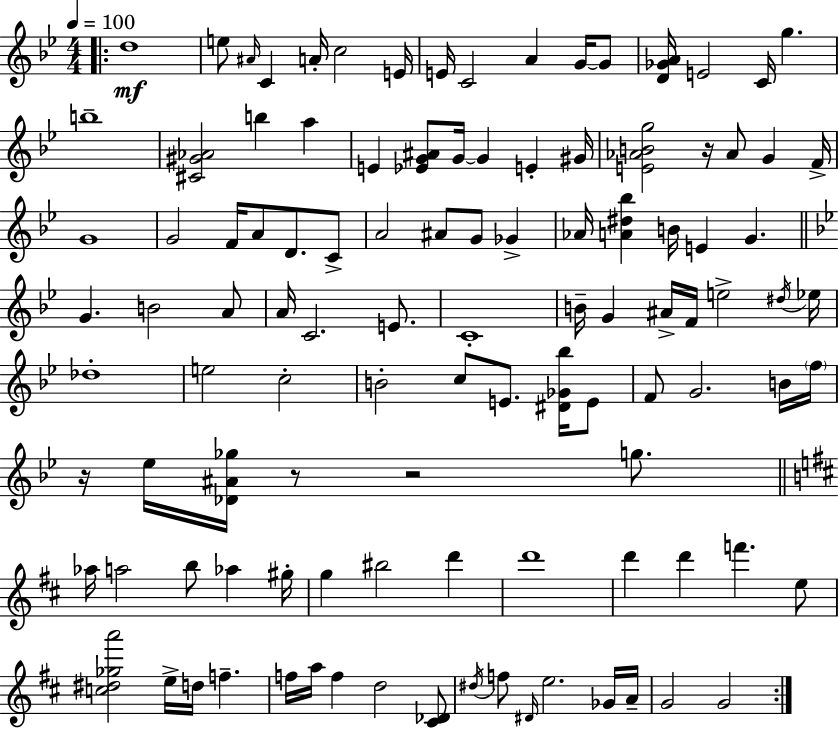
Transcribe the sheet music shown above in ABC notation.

X:1
T:
M:4/4
L:1/8
Q:1/4=100
K:Bb
|: !mf!d8 | =e {^A/2} C2 .=A/2 c4 =E/2 | =E/2 C4 A2 G/2- G | [D_GA]/2 =E4 C/2 =g3 |
!tenuto!=b8 | [^C^G_A]4 =b2 =a2 | =E2 [_EG^A] G/2- G2 .=E2 ^G/2 | [=E_A=Bg]4 z/2 _A G2 !accent!F/2 |
G8 | G4 F/2 A D3/2 !accent!C | A4 ^A G !accent!_G2 | _A/2 [=A^db]2 =B/2 =E2 G3 ||
K:Gm
G3 =B4 A | A/2 C6 =E3/2 | .C8 | !tenuto!=B/2 G2 !accent!^A/2 F/2 !accent!=e4 {/^d/2} _e/2 |
._d8 | =e4 .c4 | .=B4 c =E3/2 [^D_G_b]/2 =E | F G6 =B/2 f/2 |
z/2 e/2 [_D^A_g]/2 z z4 =g3/2 ||
K:Bm
_a/2 =a4 b _a2 .^g/2 | g2 ^b4 d'2 | d'8 | d'2 d'2 =f'3 e |
[=c^d_ga']4 !accent!e/2 =d/2 !tenuto!=f3 | =f/2 a/2 =f2 d4 [C_D] | {/^d/2} =f {^D/2} e6 _G/2 !tenuto!A/2 | G4 G4 :|